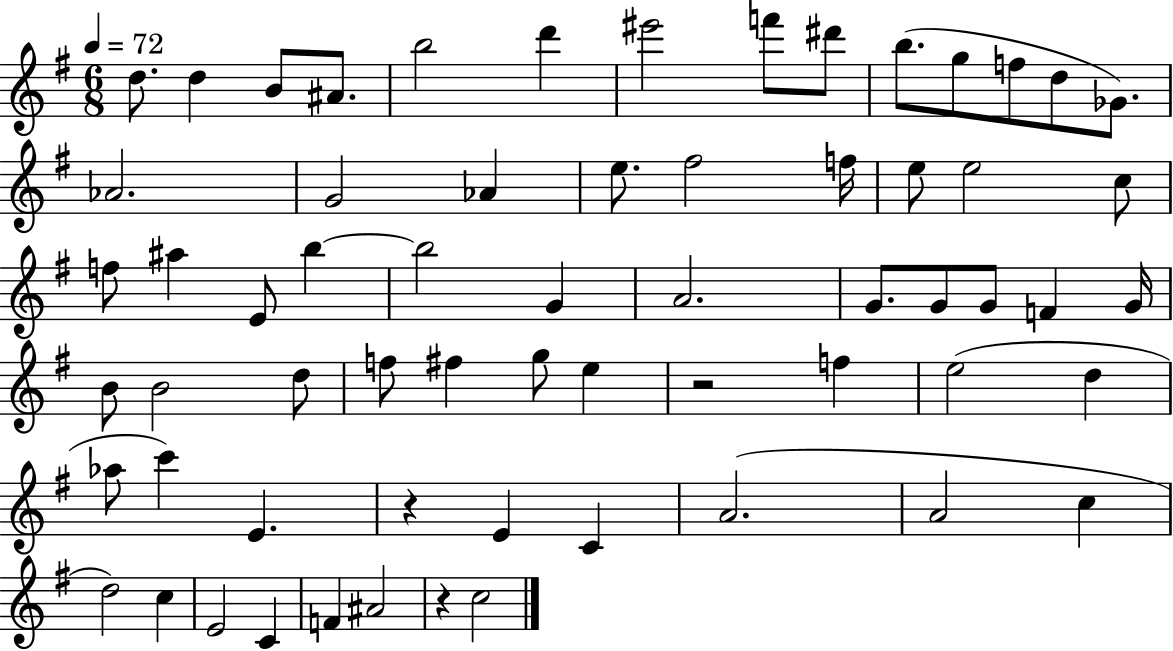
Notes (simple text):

D5/e. D5/q B4/e A#4/e. B5/h D6/q E#6/h F6/e D#6/e B5/e. G5/e F5/e D5/e Gb4/e. Ab4/h. G4/h Ab4/q E5/e. F#5/h F5/s E5/e E5/h C5/e F5/e A#5/q E4/e B5/q B5/h G4/q A4/h. G4/e. G4/e G4/e F4/q G4/s B4/e B4/h D5/e F5/e F#5/q G5/e E5/q R/h F5/q E5/h D5/q Ab5/e C6/q E4/q. R/q E4/q C4/q A4/h. A4/h C5/q D5/h C5/q E4/h C4/q F4/q A#4/h R/q C5/h